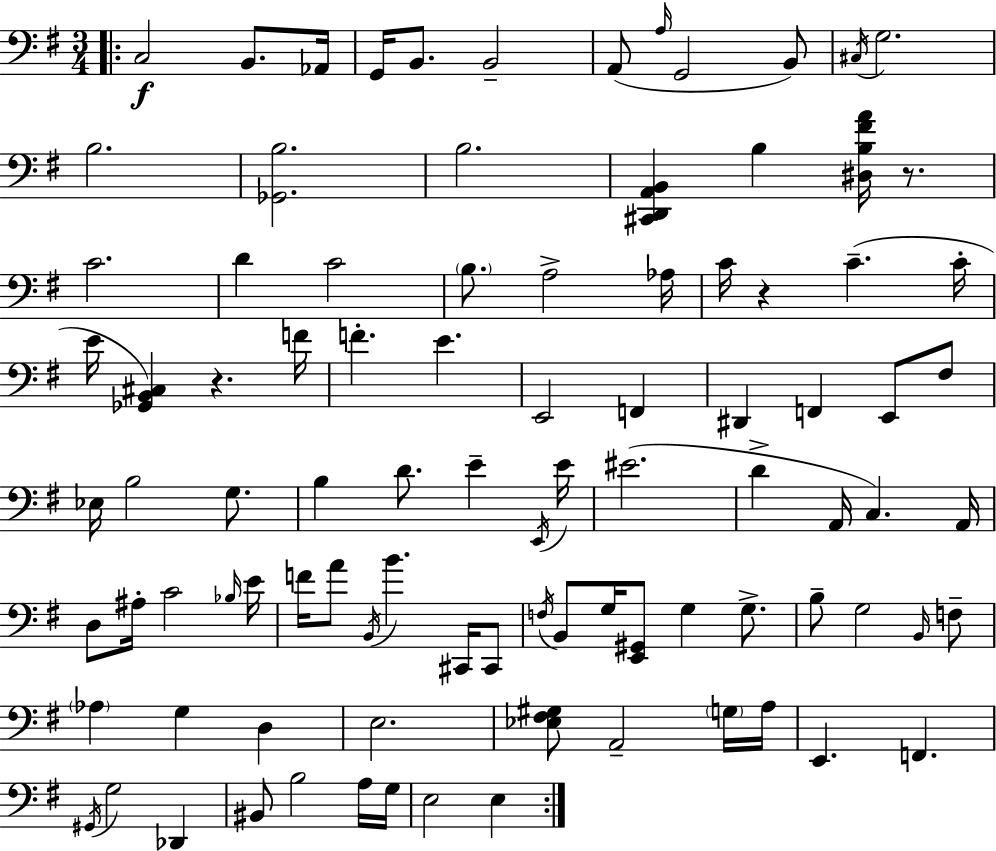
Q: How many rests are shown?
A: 3